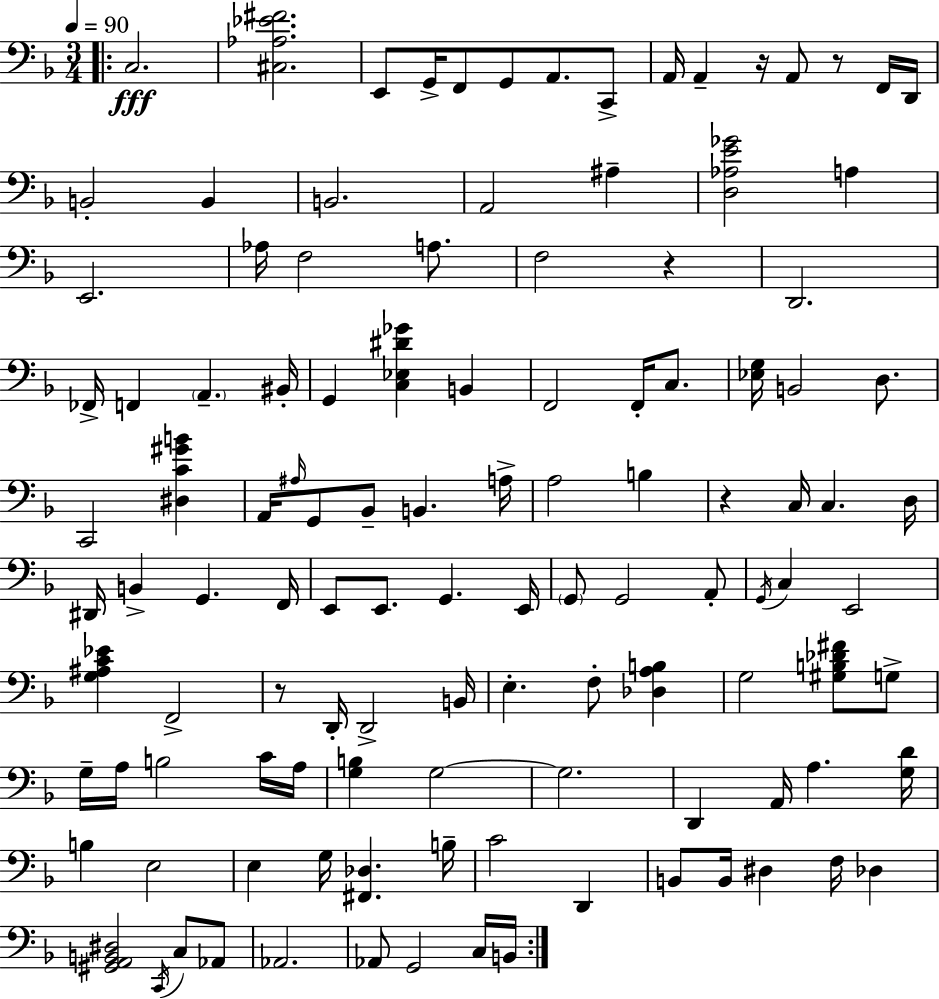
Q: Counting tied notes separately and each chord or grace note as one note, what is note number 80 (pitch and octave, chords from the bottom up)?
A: B3